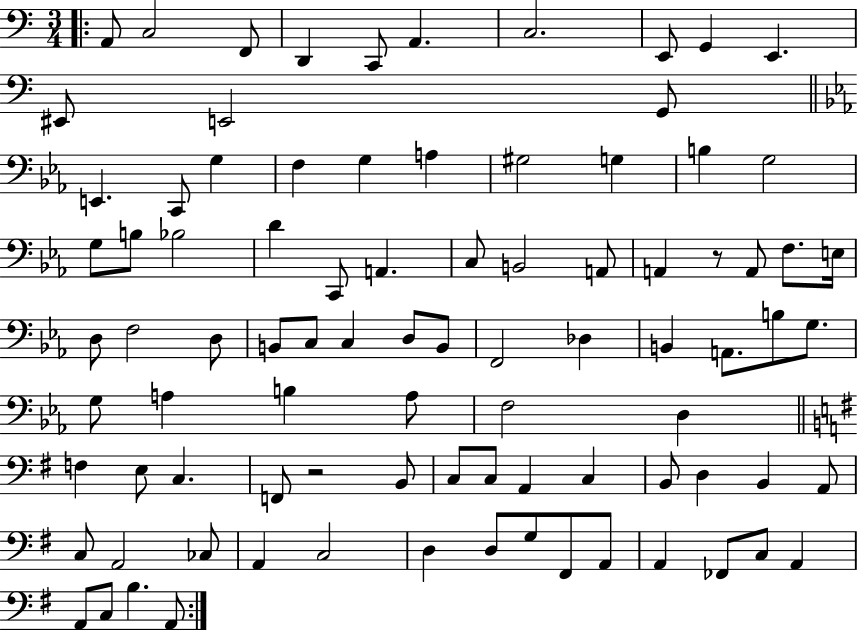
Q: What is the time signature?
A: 3/4